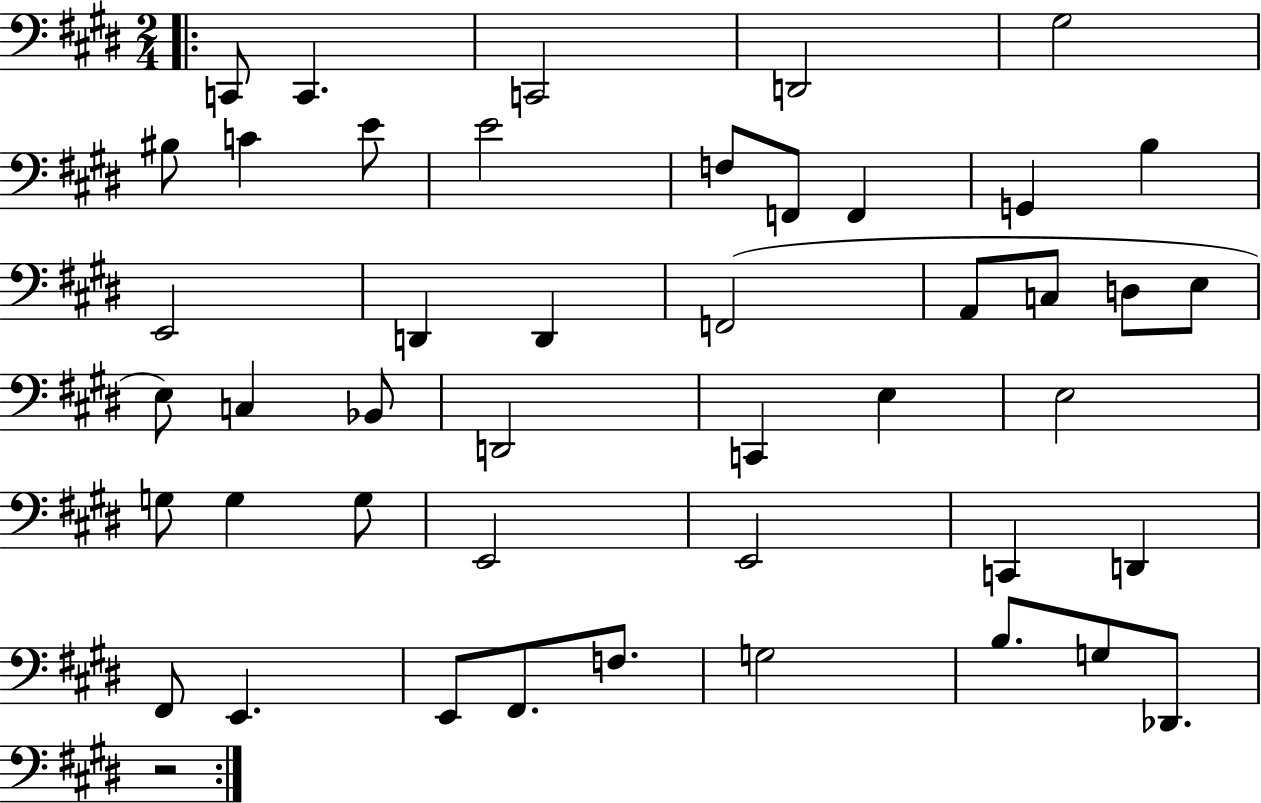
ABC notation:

X:1
T:
M:2/4
L:1/8
K:E clef=bass
|: =C,, =C,,3 | =C,,4 | =D,,4 | G,4 |
^B, =C2 E | E4 | =F, =F,, =F,,2 | =G,,2 B,2 |
E,,4 | =D,,2 =D,,2 | (=F,,4 | A,, =C, =D, E, |
E,) =C,2 _B,, | =D,,4 | =C,,2 E,2 | E,4 |
=G, =G,2 =G, | E,,4 | E,,4 | =C,,2 =D,,2 |
F,, E,,3 | E,, F,,3/2 =F,3/2 | =G,4 | B,3/2 =G, _D,,3/2 |
z4 :|